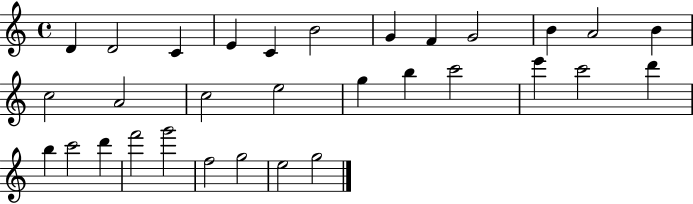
{
  \clef treble
  \time 4/4
  \defaultTimeSignature
  \key c \major
  d'4 d'2 c'4 | e'4 c'4 b'2 | g'4 f'4 g'2 | b'4 a'2 b'4 | \break c''2 a'2 | c''2 e''2 | g''4 b''4 c'''2 | e'''4 c'''2 d'''4 | \break b''4 c'''2 d'''4 | f'''2 g'''2 | f''2 g''2 | e''2 g''2 | \break \bar "|."
}